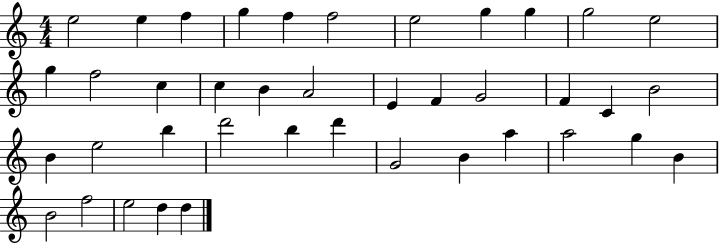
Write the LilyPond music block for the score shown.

{
  \clef treble
  \numericTimeSignature
  \time 4/4
  \key c \major
  e''2 e''4 f''4 | g''4 f''4 f''2 | e''2 g''4 g''4 | g''2 e''2 | \break g''4 f''2 c''4 | c''4 b'4 a'2 | e'4 f'4 g'2 | f'4 c'4 b'2 | \break b'4 e''2 b''4 | d'''2 b''4 d'''4 | g'2 b'4 a''4 | a''2 g''4 b'4 | \break b'2 f''2 | e''2 d''4 d''4 | \bar "|."
}